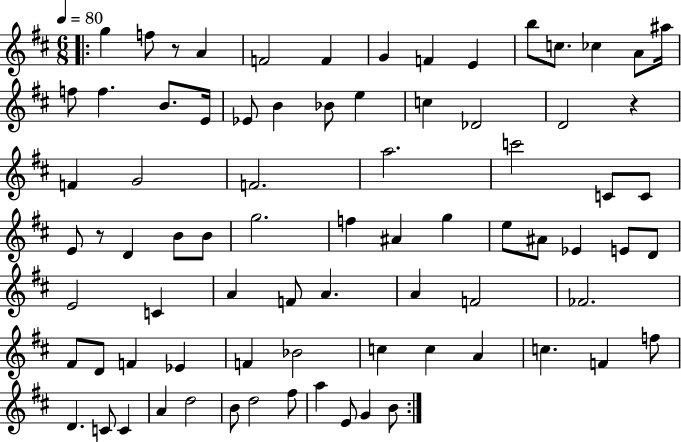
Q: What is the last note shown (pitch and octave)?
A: B4